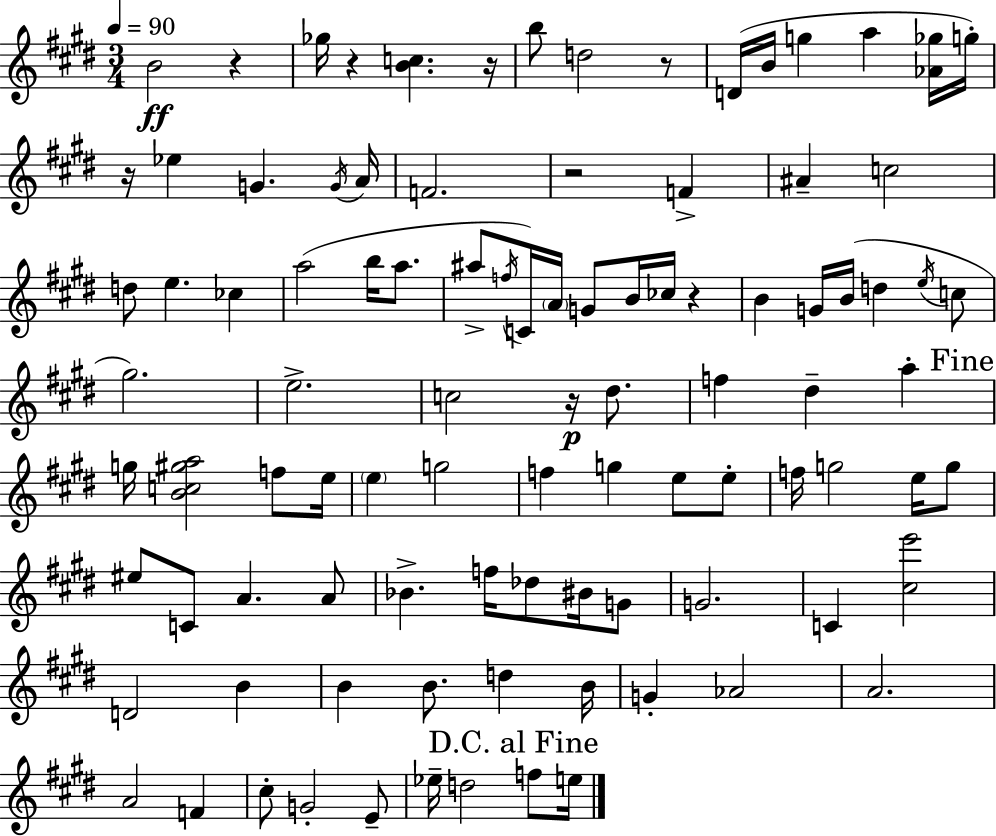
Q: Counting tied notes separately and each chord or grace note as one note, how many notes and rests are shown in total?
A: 97